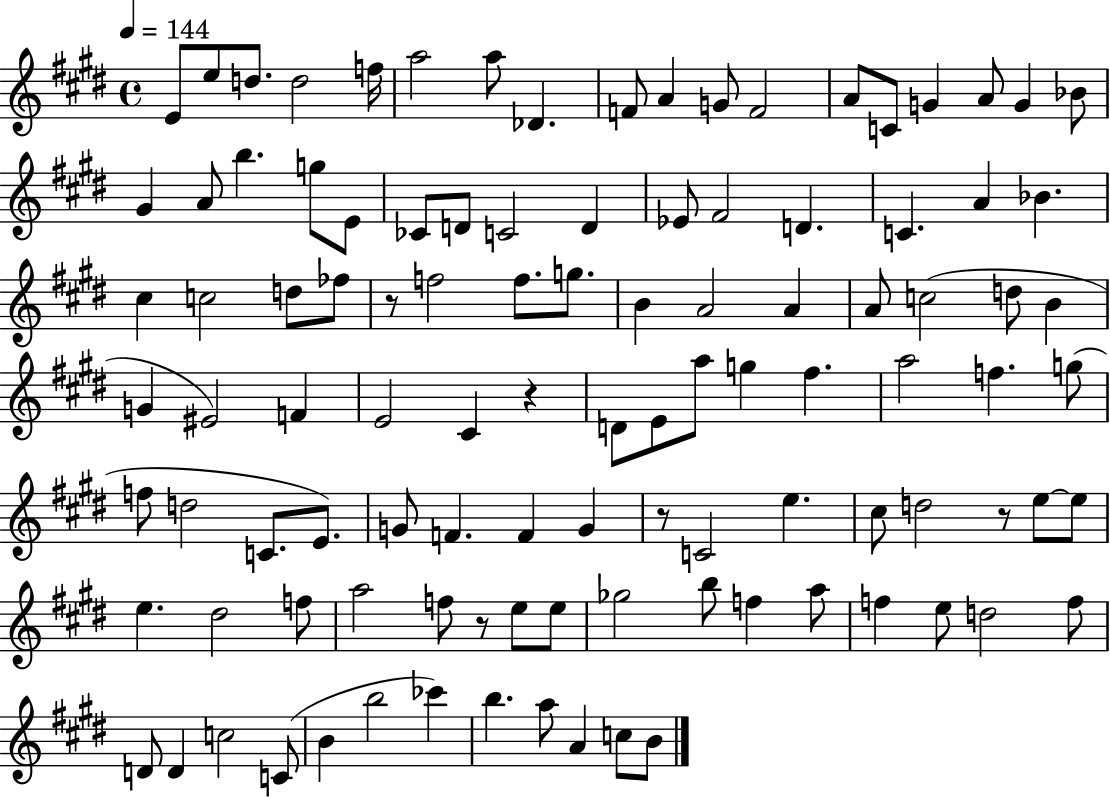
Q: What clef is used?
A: treble